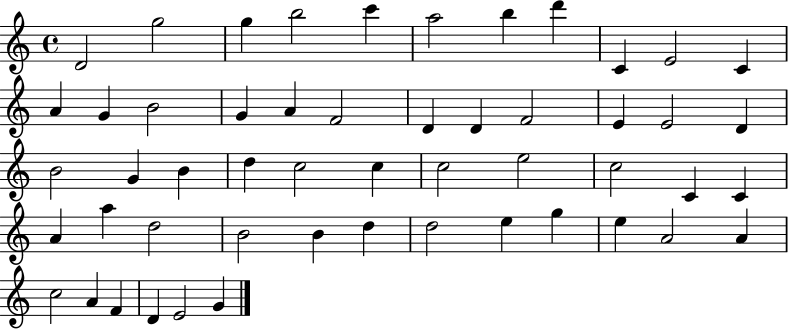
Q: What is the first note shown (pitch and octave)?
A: D4